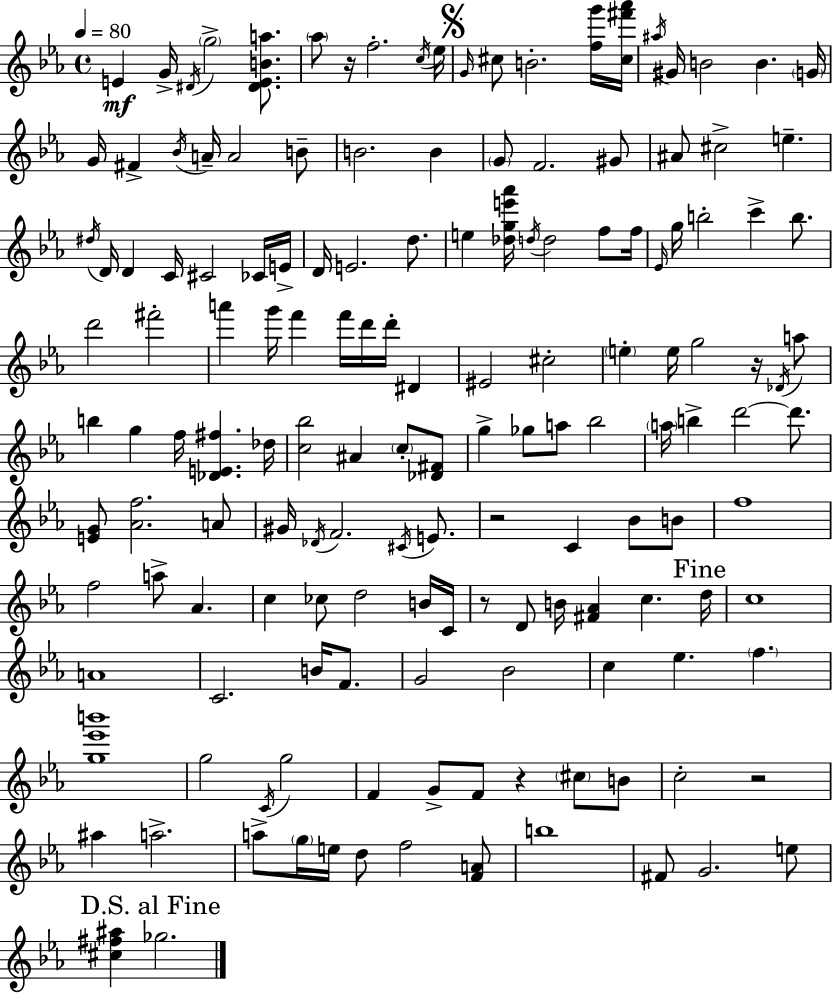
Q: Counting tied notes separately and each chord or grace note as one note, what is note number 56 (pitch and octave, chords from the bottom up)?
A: F#6